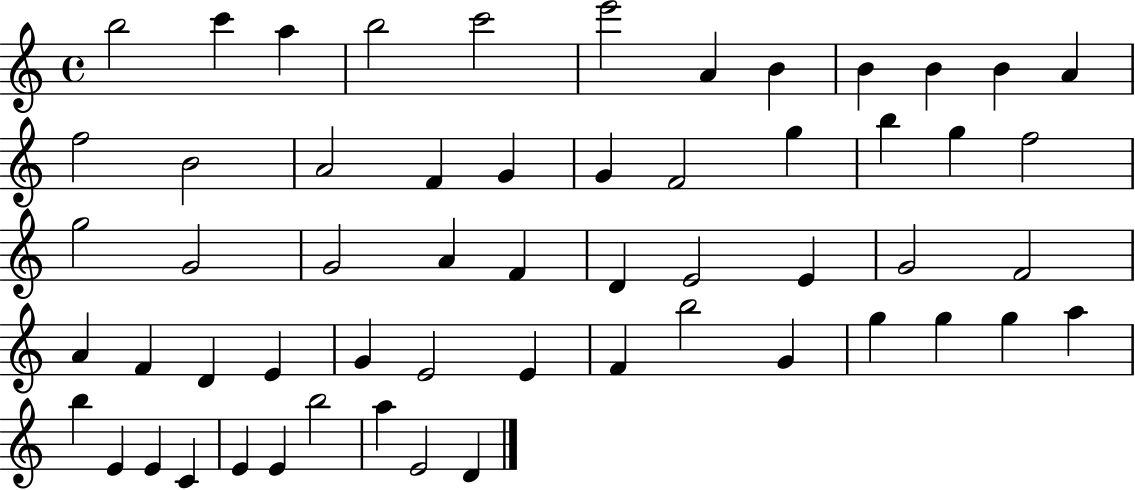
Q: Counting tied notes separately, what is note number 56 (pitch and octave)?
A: E4